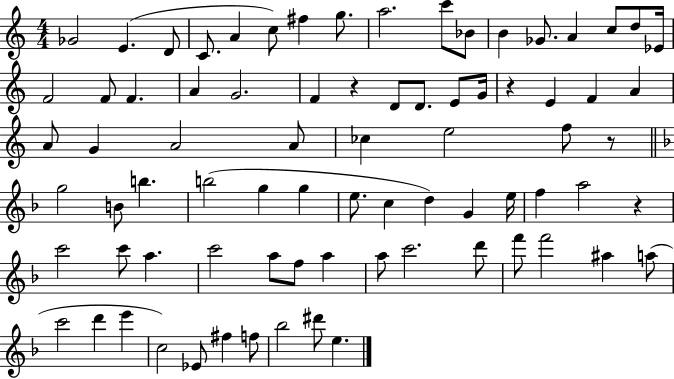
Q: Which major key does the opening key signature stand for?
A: C major